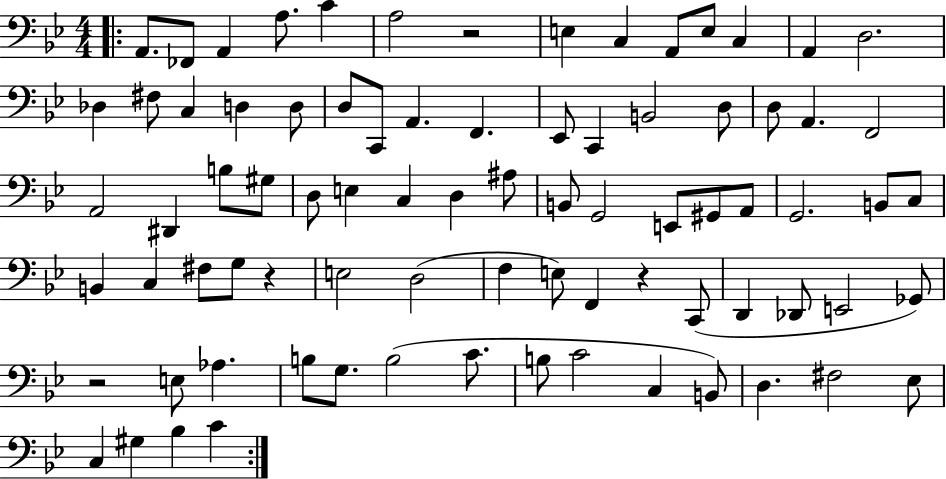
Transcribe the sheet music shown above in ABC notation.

X:1
T:
M:4/4
L:1/8
K:Bb clef=bass
|: A,,3/2 _F,, A,,2 A,3/2 C2 | A,4 z4 | =E,2 C,2 A,, =E, C,2 | A,,2 D,6 |
_D,2 ^F, C,2 =D,2 =D, | D, C,, A,,3 F,,3 | E,, C,,2 =B,,4 D, | D, A,,3 F,,4 |
A,,4 ^D,,2 =B, ^G, | D, =E,2 C,2 D,2 ^A, | =B,, G,,4 =E,, ^G,, A,, | G,,6 =B,, C, |
=B,,2 C,2 ^F, G, z2 | =E,4 (D,4 | F,2 =E,) F,,2 z2 (C,, | D,,2 _D,, =E,,4 _G,,) |
z4 =E, _A,3 | =B, G,3/2 (=B,4 C3/2 | =B, C4 C,2 =B,,) | D,3 ^F,4 E, |
C,2 ^G,2 B,2 C2 :|